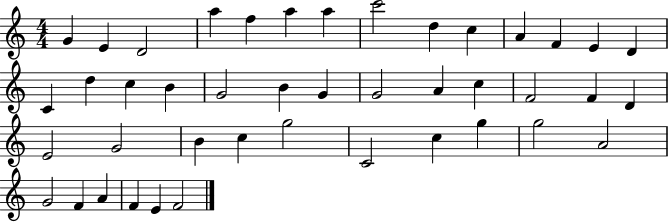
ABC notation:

X:1
T:
M:4/4
L:1/8
K:C
G2 E2 D4 | a2 f2 a2 a2 | c'4 d2 c2 | A2 F2 E2 D2 |
C2 d2 c2 B2 | G4 B2 G2 | G4 A2 c2 | F4 F2 D2 |
E4 G4 | B2 c2 g4 | C4 c2 g2 | g4 A4 |
G4 F2 A2 | F2 E2 F4 |]